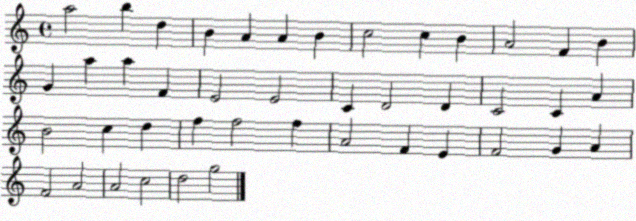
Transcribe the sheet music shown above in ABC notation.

X:1
T:
M:C
L:1/8
K:C
a4 b2 d2 | B2 A2 A2 B2 | c4 c2 B2 | A4 F2 B2 |
G2 a2 a2 F2 | E4 E4 | C2 D4 D2 | C4 C2 A2 |
B4 c2 d2 | f2 f4 f2 | A4 F2 E2 | F4 G2 A2 |
F4 A4 | A4 c4 | d4 g4 |]